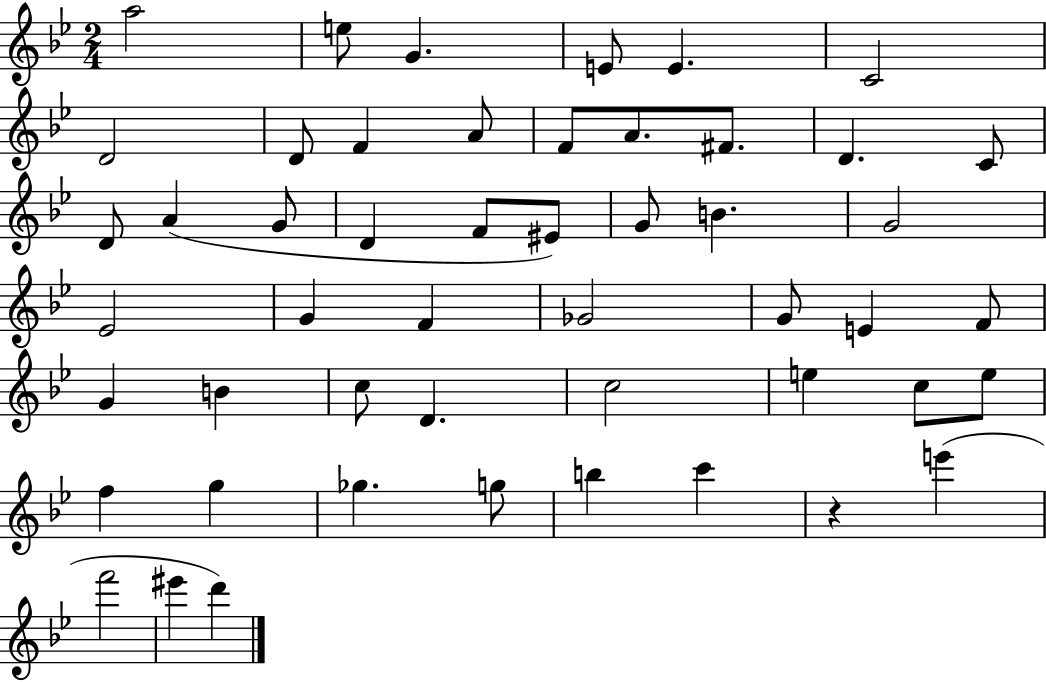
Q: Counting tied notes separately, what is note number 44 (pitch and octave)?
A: B5